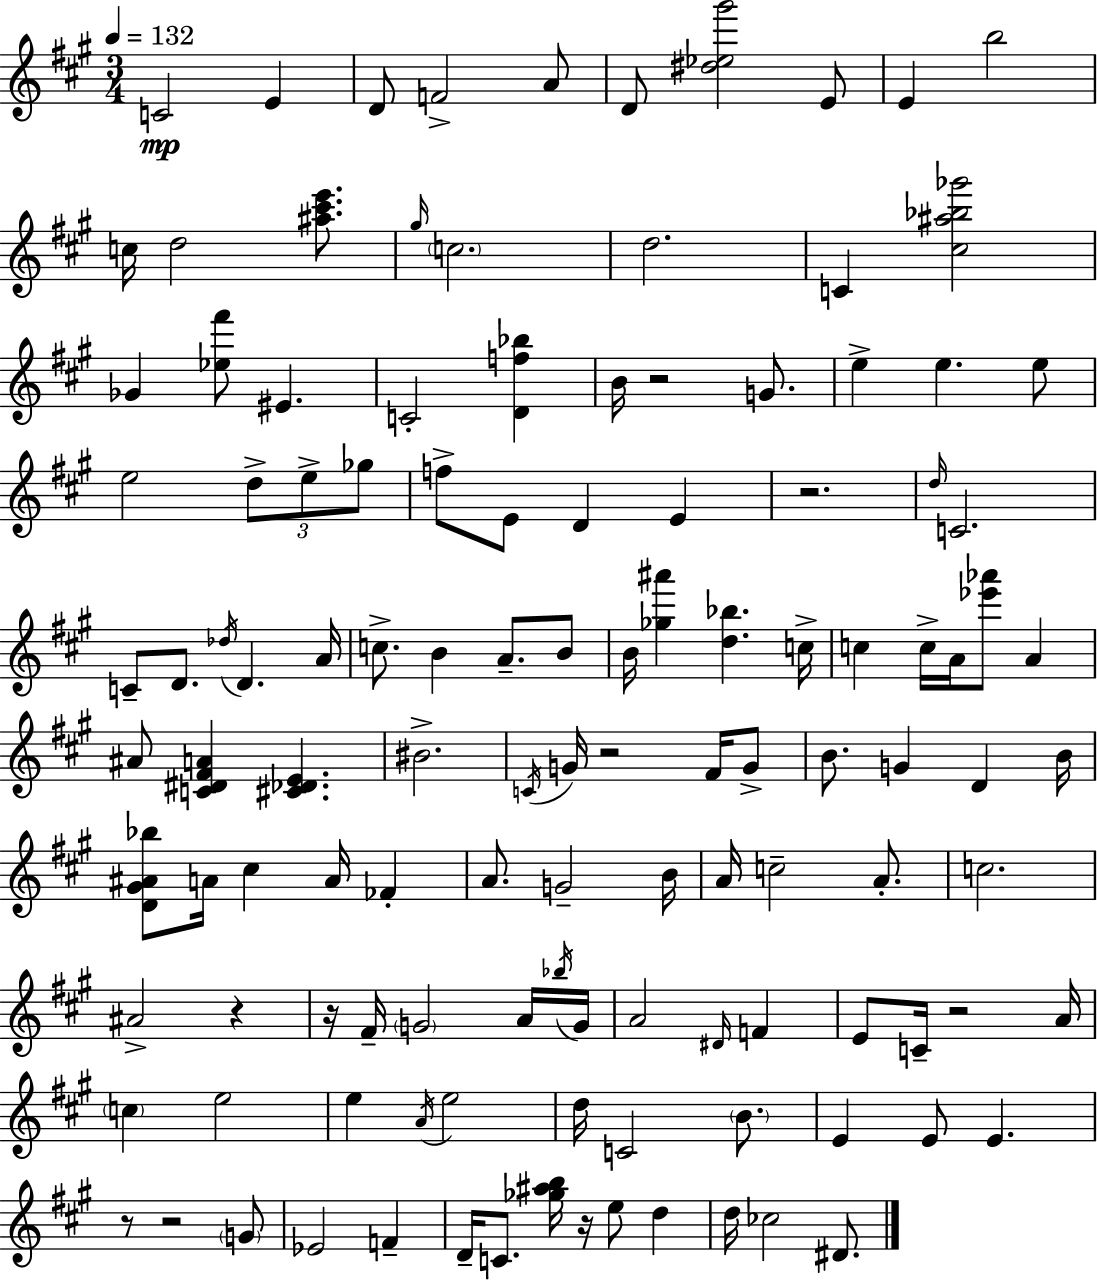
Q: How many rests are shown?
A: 9